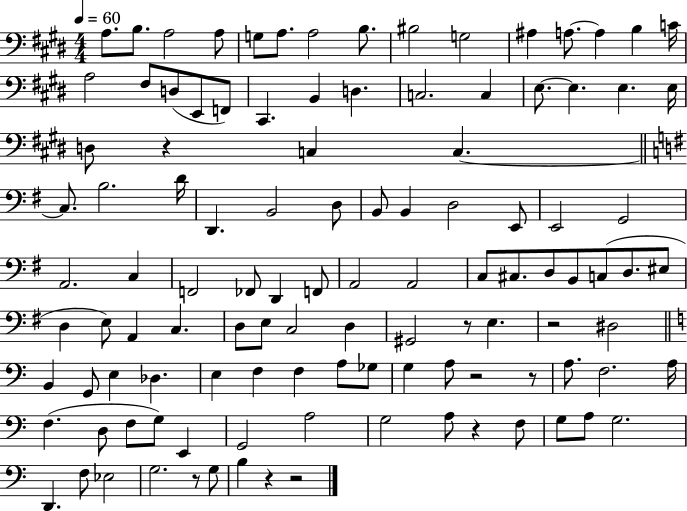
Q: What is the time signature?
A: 4/4